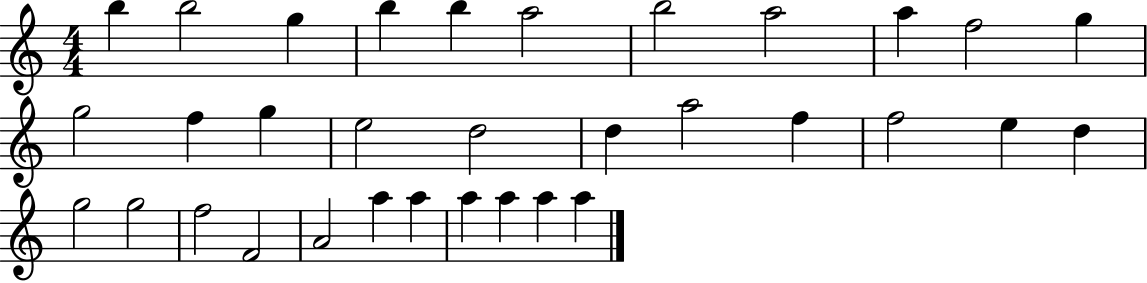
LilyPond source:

{
  \clef treble
  \numericTimeSignature
  \time 4/4
  \key c \major
  b''4 b''2 g''4 | b''4 b''4 a''2 | b''2 a''2 | a''4 f''2 g''4 | \break g''2 f''4 g''4 | e''2 d''2 | d''4 a''2 f''4 | f''2 e''4 d''4 | \break g''2 g''2 | f''2 f'2 | a'2 a''4 a''4 | a''4 a''4 a''4 a''4 | \break \bar "|."
}